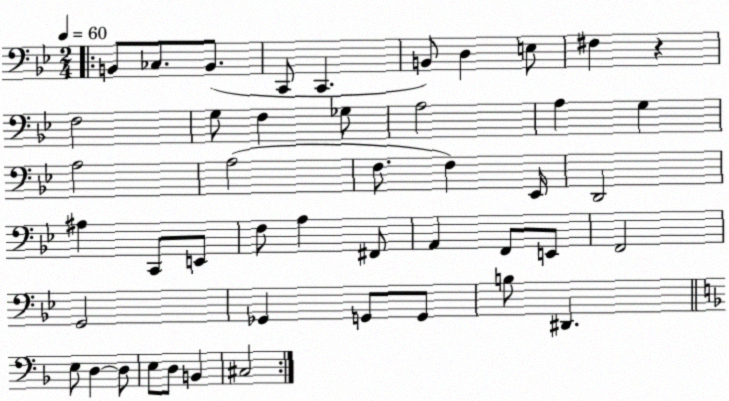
X:1
T:
M:2/4
L:1/8
Q:1/4=60
K:Bb clef=bass
|: =B,, _C,3/2 (=B,,3/2 | C,, C,,3 | =B,,) D,2 =E, | ^F,2 z2 |
F,4 | G, F,2 _G, | A,4 | A,2 G,2 |
A,4 | (A,4 | F,3/2 F,2) E,,/2 | D,,4 |
^A,2 C,, =E,, | F, A,2 ^F,, | A,,2 F,, =E,, | F,,4 |
G,,4 | _G,,2 =G,, =G,, | =B, ^D,,3 ||
K:F clef=bass
E, D,2- D, | E, D, =B,,2 | ^C,4 :|